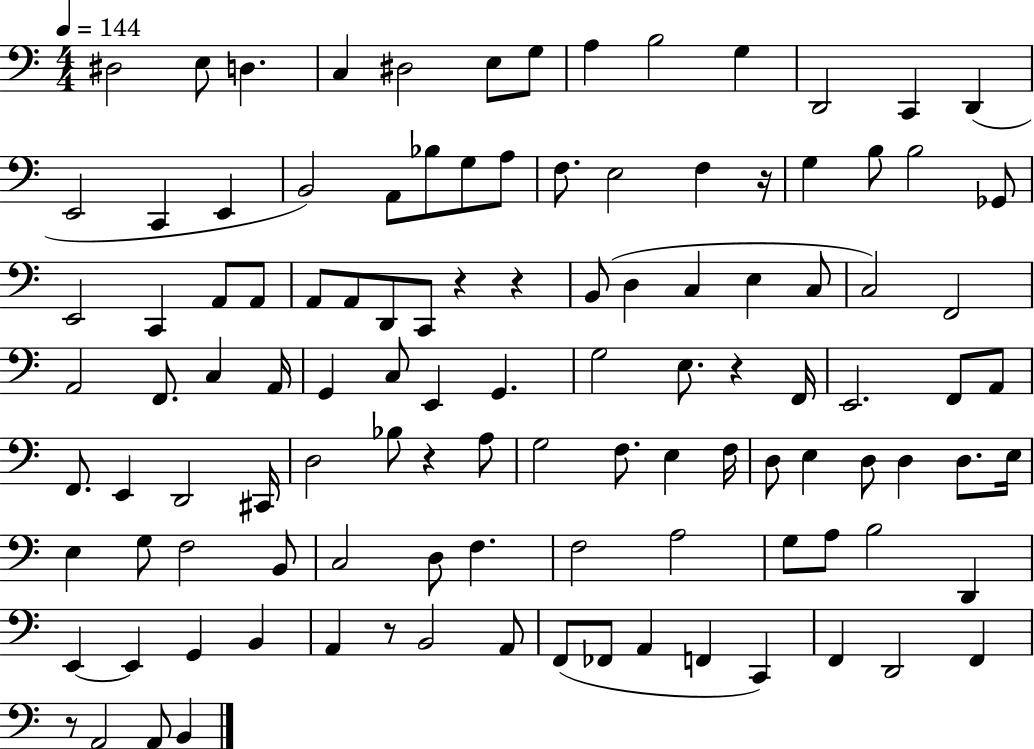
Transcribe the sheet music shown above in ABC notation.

X:1
T:
M:4/4
L:1/8
Q:1/4=144
K:C clef=bass
^D,4 E, =D,3 | C,2 ^D,4 E, G, | A,2 B,4 G,2 | D,,4 C,,2 (D,,2 |
E,,4 C,,2 E,,2 | B,,4) A,, _B, G, A, | F,3/2 E,4 F,2 z/2 | G,2 B, B,4 _G,, |
E,,4 C,,2 A,, A,, | A,, A,, D,, C,, z2 z2 | (B,, D,2 C,2 E,2 C, | C,4) F,,4 |
A,,4 F,,3/2 C,2 A,,/2 | G,,2 C, E,,2 G,,3 | G,4 E,3/2 z2 F,,/2 | E,,6 F,, A,, |
F,,3/2 E,,2 D,,4 ^C,,/2 | D,4 _B, z2 A, | G,4 F,3/2 E,2 F,/2 | D, E,2 D, D,2 D,3/2 E,/2 |
E,2 G, F,4 B,, | C,4 D, F,3 | F,4 A,4 | G, A, B,4 D,,2 |
E,,2- E,,2 G,,2 B,,2 | A,,2 z B,,4 A,, | (F,, _F,, A,,2 =F,,2 C,,2) | F,,2 D,,4 F,,2 |
z A,,4 A,, B,,2 |]